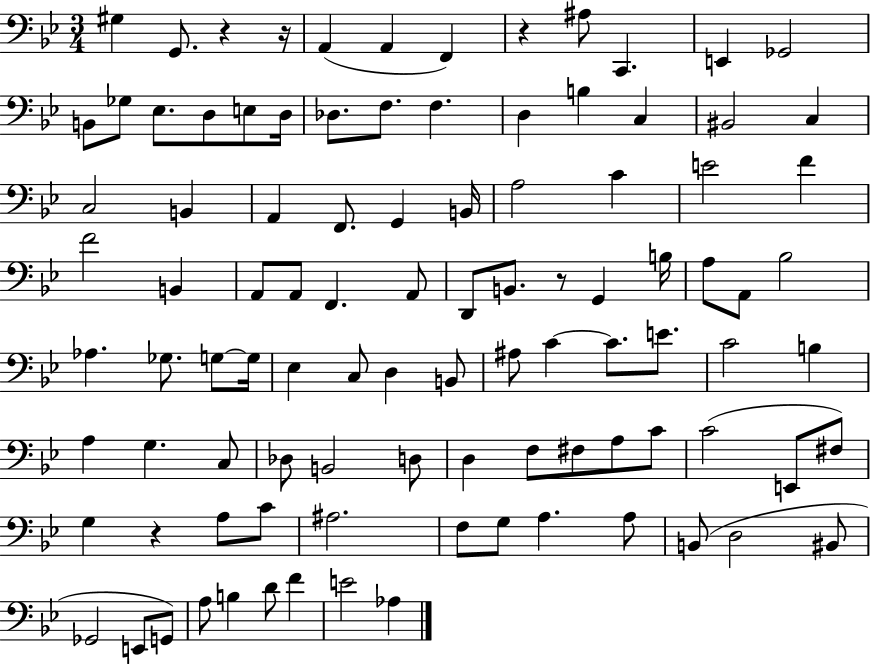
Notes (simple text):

G#3/q G2/e. R/q R/s A2/q A2/q F2/q R/q A#3/e C2/q. E2/q Gb2/h B2/e Gb3/e Eb3/e. D3/e E3/e D3/s Db3/e. F3/e. F3/q. D3/q B3/q C3/q B#2/h C3/q C3/h B2/q A2/q F2/e. G2/q B2/s A3/h C4/q E4/h F4/q F4/h B2/q A2/e A2/e F2/q. A2/e D2/e B2/e. R/e G2/q B3/s A3/e A2/e Bb3/h Ab3/q. Gb3/e. G3/e G3/s Eb3/q C3/e D3/q B2/e A#3/e C4/q C4/e. E4/e. C4/h B3/q A3/q G3/q. C3/e Db3/e B2/h D3/e D3/q F3/e F#3/e A3/e C4/e C4/h E2/e F#3/e G3/q R/q A3/e C4/e A#3/h. F3/e G3/e A3/q. A3/e B2/e D3/h B#2/e Gb2/h E2/e G2/e A3/e B3/q D4/e F4/q E4/h Ab3/q